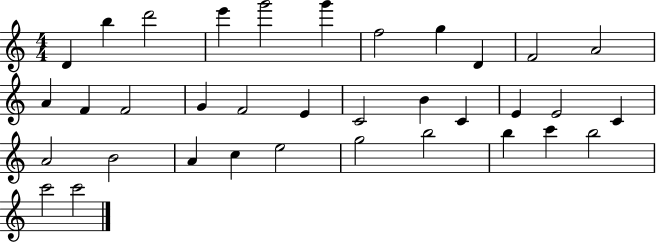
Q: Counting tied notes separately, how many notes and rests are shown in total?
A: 35